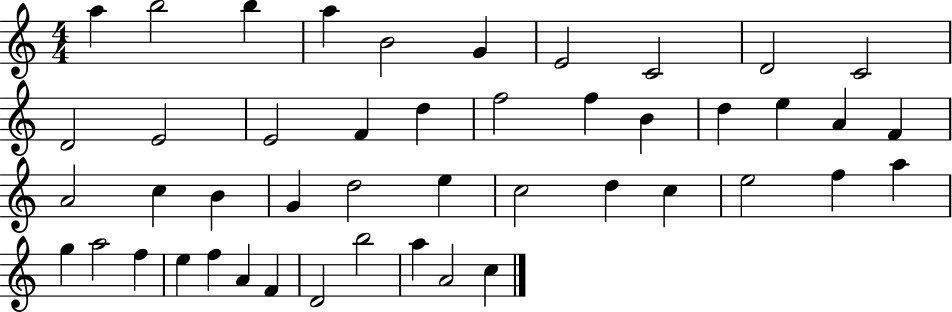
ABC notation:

X:1
T:
M:4/4
L:1/8
K:C
a2 b4 b2 | a2 B4 G2 | E4 C4 | D4 C4 |
D4 E4 | E4 F2 d2 | f4 f2 B2 | d2 e2 A2 F2 |
A4 c2 B2 | G2 d4 e2 | c4 d2 c2 | e4 f2 a2 |
g2 a4 f2 | e2 f2 A2 F2 | D4 b4 | a2 A4 c2 |]